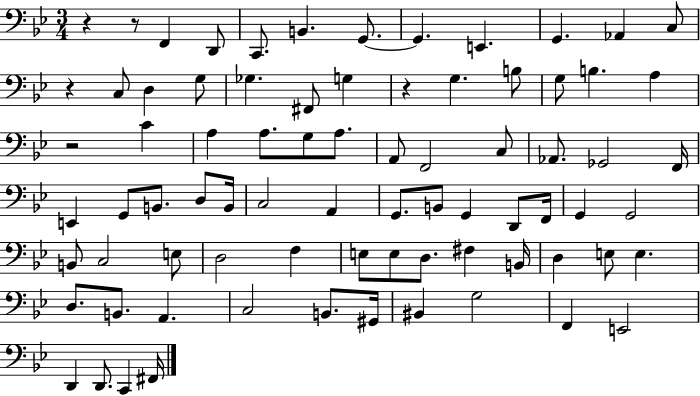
{
  \clef bass
  \numericTimeSignature
  \time 3/4
  \key bes \major
  r4 r8 f,4 d,8 | c,8. b,4. g,8.~ | g,4. e,4. | g,4. aes,4 c8 | \break r4 c8 d4 g8 | ges4. fis,8 g4 | r4 g4. b8 | g8 b4. a4 | \break r2 c'4 | a4 a8. g8 a8. | a,8 f,2 c8 | aes,8. ges,2 f,16 | \break e,4 g,8 b,8. d8 b,16 | c2 a,4 | g,8. b,8 g,4 d,8 f,16 | g,4 g,2 | \break b,8 c2 e8 | d2 f4 | e8 e8 d8. fis4 b,16 | d4 e8 e4. | \break d8. b,8. a,4. | c2 b,8. gis,16 | bis,4 g2 | f,4 e,2 | \break d,4 d,8. c,4 fis,16 | \bar "|."
}